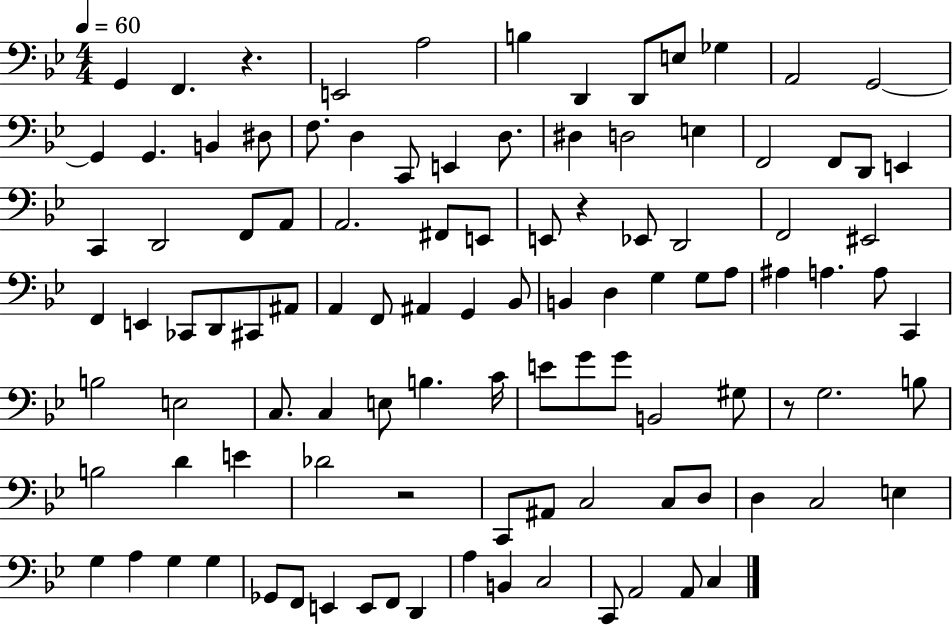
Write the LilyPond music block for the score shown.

{
  \clef bass
  \numericTimeSignature
  \time 4/4
  \key bes \major
  \tempo 4 = 60
  g,4 f,4. r4. | e,2 a2 | b4 d,4 d,8 e8 ges4 | a,2 g,2~ | \break g,4 g,4. b,4 dis8 | f8. d4 c,8 e,4 d8. | dis4 d2 e4 | f,2 f,8 d,8 e,4 | \break c,4 d,2 f,8 a,8 | a,2. fis,8 e,8 | e,8 r4 ees,8 d,2 | f,2 eis,2 | \break f,4 e,4 ces,8 d,8 cis,8 ais,8 | a,4 f,8 ais,4 g,4 bes,8 | b,4 d4 g4 g8 a8 | ais4 a4. a8 c,4 | \break b2 e2 | c8. c4 e8 b4. c'16 | e'8 g'8 g'8 b,2 gis8 | r8 g2. b8 | \break b2 d'4 e'4 | des'2 r2 | c,8 ais,8 c2 c8 d8 | d4 c2 e4 | \break g4 a4 g4 g4 | ges,8 f,8 e,4 e,8 f,8 d,4 | a4 b,4 c2 | c,8 a,2 a,8 c4 | \break \bar "|."
}